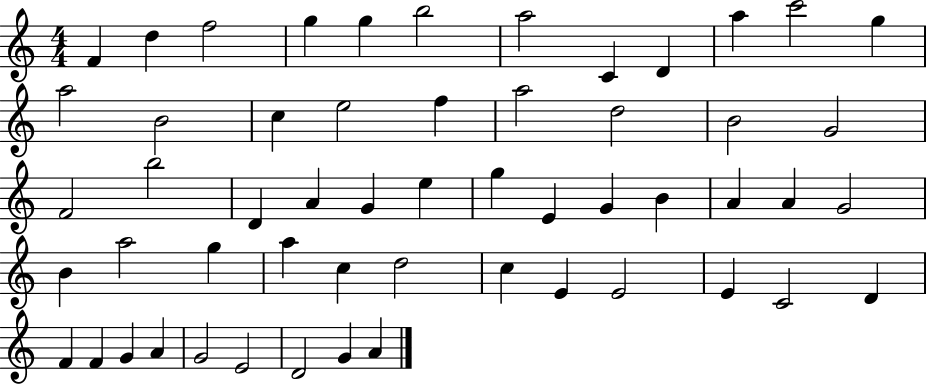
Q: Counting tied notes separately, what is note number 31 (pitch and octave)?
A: B4